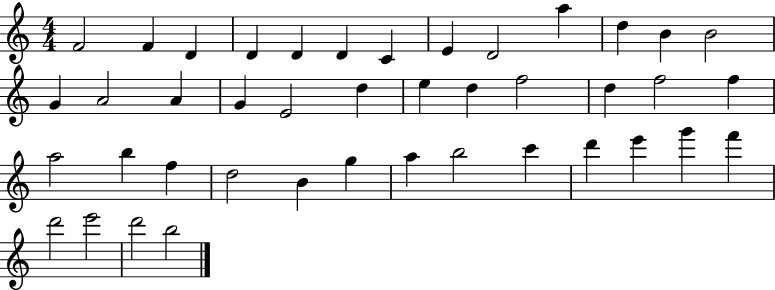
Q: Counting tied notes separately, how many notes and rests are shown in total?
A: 42